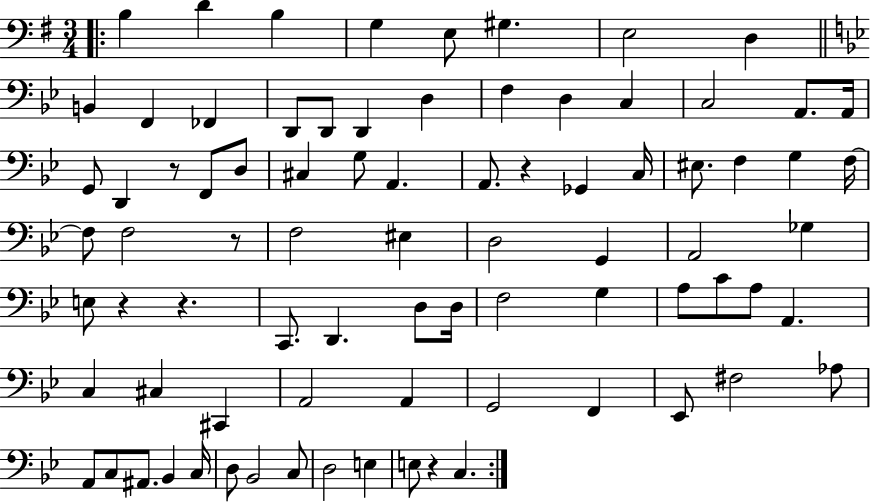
B3/q D4/q B3/q G3/q E3/e G#3/q. E3/h D3/q B2/q F2/q Fb2/q D2/e D2/e D2/q D3/q F3/q D3/q C3/q C3/h A2/e. A2/s G2/e D2/q R/e F2/e D3/e C#3/q G3/e A2/q. A2/e. R/q Gb2/q C3/s E#3/e. F3/q G3/q F3/s F3/e F3/h R/e F3/h E#3/q D3/h G2/q A2/h Gb3/q E3/e R/q R/q. C2/e. D2/q. D3/e D3/s F3/h G3/q A3/e C4/e A3/e A2/q. C3/q C#3/q C#2/q A2/h A2/q G2/h F2/q Eb2/e F#3/h Ab3/e A2/e C3/e A#2/e. Bb2/q C3/s D3/e Bb2/h C3/e D3/h E3/q E3/e R/q C3/q.